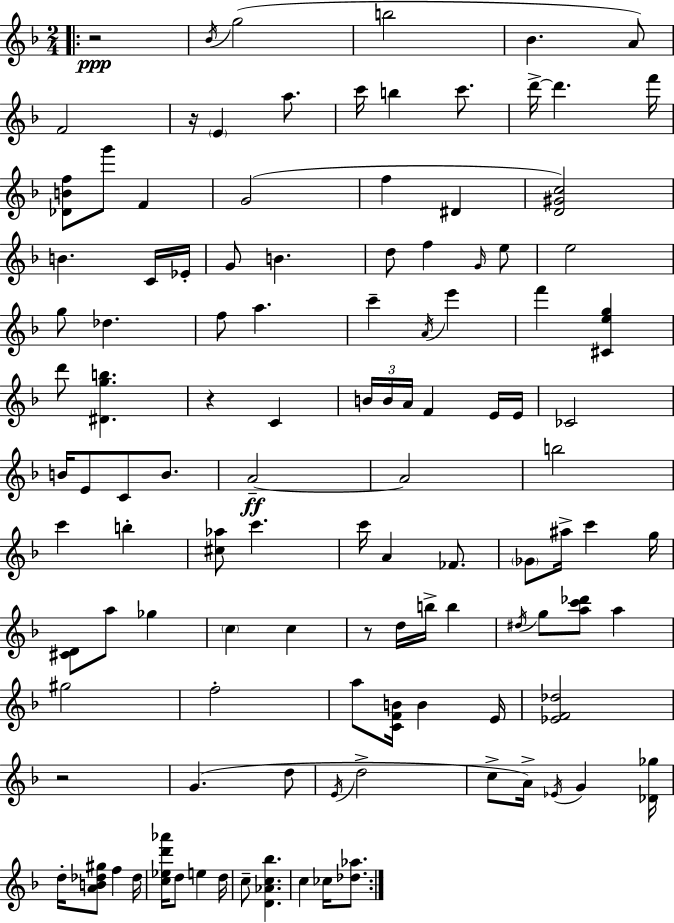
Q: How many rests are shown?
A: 5